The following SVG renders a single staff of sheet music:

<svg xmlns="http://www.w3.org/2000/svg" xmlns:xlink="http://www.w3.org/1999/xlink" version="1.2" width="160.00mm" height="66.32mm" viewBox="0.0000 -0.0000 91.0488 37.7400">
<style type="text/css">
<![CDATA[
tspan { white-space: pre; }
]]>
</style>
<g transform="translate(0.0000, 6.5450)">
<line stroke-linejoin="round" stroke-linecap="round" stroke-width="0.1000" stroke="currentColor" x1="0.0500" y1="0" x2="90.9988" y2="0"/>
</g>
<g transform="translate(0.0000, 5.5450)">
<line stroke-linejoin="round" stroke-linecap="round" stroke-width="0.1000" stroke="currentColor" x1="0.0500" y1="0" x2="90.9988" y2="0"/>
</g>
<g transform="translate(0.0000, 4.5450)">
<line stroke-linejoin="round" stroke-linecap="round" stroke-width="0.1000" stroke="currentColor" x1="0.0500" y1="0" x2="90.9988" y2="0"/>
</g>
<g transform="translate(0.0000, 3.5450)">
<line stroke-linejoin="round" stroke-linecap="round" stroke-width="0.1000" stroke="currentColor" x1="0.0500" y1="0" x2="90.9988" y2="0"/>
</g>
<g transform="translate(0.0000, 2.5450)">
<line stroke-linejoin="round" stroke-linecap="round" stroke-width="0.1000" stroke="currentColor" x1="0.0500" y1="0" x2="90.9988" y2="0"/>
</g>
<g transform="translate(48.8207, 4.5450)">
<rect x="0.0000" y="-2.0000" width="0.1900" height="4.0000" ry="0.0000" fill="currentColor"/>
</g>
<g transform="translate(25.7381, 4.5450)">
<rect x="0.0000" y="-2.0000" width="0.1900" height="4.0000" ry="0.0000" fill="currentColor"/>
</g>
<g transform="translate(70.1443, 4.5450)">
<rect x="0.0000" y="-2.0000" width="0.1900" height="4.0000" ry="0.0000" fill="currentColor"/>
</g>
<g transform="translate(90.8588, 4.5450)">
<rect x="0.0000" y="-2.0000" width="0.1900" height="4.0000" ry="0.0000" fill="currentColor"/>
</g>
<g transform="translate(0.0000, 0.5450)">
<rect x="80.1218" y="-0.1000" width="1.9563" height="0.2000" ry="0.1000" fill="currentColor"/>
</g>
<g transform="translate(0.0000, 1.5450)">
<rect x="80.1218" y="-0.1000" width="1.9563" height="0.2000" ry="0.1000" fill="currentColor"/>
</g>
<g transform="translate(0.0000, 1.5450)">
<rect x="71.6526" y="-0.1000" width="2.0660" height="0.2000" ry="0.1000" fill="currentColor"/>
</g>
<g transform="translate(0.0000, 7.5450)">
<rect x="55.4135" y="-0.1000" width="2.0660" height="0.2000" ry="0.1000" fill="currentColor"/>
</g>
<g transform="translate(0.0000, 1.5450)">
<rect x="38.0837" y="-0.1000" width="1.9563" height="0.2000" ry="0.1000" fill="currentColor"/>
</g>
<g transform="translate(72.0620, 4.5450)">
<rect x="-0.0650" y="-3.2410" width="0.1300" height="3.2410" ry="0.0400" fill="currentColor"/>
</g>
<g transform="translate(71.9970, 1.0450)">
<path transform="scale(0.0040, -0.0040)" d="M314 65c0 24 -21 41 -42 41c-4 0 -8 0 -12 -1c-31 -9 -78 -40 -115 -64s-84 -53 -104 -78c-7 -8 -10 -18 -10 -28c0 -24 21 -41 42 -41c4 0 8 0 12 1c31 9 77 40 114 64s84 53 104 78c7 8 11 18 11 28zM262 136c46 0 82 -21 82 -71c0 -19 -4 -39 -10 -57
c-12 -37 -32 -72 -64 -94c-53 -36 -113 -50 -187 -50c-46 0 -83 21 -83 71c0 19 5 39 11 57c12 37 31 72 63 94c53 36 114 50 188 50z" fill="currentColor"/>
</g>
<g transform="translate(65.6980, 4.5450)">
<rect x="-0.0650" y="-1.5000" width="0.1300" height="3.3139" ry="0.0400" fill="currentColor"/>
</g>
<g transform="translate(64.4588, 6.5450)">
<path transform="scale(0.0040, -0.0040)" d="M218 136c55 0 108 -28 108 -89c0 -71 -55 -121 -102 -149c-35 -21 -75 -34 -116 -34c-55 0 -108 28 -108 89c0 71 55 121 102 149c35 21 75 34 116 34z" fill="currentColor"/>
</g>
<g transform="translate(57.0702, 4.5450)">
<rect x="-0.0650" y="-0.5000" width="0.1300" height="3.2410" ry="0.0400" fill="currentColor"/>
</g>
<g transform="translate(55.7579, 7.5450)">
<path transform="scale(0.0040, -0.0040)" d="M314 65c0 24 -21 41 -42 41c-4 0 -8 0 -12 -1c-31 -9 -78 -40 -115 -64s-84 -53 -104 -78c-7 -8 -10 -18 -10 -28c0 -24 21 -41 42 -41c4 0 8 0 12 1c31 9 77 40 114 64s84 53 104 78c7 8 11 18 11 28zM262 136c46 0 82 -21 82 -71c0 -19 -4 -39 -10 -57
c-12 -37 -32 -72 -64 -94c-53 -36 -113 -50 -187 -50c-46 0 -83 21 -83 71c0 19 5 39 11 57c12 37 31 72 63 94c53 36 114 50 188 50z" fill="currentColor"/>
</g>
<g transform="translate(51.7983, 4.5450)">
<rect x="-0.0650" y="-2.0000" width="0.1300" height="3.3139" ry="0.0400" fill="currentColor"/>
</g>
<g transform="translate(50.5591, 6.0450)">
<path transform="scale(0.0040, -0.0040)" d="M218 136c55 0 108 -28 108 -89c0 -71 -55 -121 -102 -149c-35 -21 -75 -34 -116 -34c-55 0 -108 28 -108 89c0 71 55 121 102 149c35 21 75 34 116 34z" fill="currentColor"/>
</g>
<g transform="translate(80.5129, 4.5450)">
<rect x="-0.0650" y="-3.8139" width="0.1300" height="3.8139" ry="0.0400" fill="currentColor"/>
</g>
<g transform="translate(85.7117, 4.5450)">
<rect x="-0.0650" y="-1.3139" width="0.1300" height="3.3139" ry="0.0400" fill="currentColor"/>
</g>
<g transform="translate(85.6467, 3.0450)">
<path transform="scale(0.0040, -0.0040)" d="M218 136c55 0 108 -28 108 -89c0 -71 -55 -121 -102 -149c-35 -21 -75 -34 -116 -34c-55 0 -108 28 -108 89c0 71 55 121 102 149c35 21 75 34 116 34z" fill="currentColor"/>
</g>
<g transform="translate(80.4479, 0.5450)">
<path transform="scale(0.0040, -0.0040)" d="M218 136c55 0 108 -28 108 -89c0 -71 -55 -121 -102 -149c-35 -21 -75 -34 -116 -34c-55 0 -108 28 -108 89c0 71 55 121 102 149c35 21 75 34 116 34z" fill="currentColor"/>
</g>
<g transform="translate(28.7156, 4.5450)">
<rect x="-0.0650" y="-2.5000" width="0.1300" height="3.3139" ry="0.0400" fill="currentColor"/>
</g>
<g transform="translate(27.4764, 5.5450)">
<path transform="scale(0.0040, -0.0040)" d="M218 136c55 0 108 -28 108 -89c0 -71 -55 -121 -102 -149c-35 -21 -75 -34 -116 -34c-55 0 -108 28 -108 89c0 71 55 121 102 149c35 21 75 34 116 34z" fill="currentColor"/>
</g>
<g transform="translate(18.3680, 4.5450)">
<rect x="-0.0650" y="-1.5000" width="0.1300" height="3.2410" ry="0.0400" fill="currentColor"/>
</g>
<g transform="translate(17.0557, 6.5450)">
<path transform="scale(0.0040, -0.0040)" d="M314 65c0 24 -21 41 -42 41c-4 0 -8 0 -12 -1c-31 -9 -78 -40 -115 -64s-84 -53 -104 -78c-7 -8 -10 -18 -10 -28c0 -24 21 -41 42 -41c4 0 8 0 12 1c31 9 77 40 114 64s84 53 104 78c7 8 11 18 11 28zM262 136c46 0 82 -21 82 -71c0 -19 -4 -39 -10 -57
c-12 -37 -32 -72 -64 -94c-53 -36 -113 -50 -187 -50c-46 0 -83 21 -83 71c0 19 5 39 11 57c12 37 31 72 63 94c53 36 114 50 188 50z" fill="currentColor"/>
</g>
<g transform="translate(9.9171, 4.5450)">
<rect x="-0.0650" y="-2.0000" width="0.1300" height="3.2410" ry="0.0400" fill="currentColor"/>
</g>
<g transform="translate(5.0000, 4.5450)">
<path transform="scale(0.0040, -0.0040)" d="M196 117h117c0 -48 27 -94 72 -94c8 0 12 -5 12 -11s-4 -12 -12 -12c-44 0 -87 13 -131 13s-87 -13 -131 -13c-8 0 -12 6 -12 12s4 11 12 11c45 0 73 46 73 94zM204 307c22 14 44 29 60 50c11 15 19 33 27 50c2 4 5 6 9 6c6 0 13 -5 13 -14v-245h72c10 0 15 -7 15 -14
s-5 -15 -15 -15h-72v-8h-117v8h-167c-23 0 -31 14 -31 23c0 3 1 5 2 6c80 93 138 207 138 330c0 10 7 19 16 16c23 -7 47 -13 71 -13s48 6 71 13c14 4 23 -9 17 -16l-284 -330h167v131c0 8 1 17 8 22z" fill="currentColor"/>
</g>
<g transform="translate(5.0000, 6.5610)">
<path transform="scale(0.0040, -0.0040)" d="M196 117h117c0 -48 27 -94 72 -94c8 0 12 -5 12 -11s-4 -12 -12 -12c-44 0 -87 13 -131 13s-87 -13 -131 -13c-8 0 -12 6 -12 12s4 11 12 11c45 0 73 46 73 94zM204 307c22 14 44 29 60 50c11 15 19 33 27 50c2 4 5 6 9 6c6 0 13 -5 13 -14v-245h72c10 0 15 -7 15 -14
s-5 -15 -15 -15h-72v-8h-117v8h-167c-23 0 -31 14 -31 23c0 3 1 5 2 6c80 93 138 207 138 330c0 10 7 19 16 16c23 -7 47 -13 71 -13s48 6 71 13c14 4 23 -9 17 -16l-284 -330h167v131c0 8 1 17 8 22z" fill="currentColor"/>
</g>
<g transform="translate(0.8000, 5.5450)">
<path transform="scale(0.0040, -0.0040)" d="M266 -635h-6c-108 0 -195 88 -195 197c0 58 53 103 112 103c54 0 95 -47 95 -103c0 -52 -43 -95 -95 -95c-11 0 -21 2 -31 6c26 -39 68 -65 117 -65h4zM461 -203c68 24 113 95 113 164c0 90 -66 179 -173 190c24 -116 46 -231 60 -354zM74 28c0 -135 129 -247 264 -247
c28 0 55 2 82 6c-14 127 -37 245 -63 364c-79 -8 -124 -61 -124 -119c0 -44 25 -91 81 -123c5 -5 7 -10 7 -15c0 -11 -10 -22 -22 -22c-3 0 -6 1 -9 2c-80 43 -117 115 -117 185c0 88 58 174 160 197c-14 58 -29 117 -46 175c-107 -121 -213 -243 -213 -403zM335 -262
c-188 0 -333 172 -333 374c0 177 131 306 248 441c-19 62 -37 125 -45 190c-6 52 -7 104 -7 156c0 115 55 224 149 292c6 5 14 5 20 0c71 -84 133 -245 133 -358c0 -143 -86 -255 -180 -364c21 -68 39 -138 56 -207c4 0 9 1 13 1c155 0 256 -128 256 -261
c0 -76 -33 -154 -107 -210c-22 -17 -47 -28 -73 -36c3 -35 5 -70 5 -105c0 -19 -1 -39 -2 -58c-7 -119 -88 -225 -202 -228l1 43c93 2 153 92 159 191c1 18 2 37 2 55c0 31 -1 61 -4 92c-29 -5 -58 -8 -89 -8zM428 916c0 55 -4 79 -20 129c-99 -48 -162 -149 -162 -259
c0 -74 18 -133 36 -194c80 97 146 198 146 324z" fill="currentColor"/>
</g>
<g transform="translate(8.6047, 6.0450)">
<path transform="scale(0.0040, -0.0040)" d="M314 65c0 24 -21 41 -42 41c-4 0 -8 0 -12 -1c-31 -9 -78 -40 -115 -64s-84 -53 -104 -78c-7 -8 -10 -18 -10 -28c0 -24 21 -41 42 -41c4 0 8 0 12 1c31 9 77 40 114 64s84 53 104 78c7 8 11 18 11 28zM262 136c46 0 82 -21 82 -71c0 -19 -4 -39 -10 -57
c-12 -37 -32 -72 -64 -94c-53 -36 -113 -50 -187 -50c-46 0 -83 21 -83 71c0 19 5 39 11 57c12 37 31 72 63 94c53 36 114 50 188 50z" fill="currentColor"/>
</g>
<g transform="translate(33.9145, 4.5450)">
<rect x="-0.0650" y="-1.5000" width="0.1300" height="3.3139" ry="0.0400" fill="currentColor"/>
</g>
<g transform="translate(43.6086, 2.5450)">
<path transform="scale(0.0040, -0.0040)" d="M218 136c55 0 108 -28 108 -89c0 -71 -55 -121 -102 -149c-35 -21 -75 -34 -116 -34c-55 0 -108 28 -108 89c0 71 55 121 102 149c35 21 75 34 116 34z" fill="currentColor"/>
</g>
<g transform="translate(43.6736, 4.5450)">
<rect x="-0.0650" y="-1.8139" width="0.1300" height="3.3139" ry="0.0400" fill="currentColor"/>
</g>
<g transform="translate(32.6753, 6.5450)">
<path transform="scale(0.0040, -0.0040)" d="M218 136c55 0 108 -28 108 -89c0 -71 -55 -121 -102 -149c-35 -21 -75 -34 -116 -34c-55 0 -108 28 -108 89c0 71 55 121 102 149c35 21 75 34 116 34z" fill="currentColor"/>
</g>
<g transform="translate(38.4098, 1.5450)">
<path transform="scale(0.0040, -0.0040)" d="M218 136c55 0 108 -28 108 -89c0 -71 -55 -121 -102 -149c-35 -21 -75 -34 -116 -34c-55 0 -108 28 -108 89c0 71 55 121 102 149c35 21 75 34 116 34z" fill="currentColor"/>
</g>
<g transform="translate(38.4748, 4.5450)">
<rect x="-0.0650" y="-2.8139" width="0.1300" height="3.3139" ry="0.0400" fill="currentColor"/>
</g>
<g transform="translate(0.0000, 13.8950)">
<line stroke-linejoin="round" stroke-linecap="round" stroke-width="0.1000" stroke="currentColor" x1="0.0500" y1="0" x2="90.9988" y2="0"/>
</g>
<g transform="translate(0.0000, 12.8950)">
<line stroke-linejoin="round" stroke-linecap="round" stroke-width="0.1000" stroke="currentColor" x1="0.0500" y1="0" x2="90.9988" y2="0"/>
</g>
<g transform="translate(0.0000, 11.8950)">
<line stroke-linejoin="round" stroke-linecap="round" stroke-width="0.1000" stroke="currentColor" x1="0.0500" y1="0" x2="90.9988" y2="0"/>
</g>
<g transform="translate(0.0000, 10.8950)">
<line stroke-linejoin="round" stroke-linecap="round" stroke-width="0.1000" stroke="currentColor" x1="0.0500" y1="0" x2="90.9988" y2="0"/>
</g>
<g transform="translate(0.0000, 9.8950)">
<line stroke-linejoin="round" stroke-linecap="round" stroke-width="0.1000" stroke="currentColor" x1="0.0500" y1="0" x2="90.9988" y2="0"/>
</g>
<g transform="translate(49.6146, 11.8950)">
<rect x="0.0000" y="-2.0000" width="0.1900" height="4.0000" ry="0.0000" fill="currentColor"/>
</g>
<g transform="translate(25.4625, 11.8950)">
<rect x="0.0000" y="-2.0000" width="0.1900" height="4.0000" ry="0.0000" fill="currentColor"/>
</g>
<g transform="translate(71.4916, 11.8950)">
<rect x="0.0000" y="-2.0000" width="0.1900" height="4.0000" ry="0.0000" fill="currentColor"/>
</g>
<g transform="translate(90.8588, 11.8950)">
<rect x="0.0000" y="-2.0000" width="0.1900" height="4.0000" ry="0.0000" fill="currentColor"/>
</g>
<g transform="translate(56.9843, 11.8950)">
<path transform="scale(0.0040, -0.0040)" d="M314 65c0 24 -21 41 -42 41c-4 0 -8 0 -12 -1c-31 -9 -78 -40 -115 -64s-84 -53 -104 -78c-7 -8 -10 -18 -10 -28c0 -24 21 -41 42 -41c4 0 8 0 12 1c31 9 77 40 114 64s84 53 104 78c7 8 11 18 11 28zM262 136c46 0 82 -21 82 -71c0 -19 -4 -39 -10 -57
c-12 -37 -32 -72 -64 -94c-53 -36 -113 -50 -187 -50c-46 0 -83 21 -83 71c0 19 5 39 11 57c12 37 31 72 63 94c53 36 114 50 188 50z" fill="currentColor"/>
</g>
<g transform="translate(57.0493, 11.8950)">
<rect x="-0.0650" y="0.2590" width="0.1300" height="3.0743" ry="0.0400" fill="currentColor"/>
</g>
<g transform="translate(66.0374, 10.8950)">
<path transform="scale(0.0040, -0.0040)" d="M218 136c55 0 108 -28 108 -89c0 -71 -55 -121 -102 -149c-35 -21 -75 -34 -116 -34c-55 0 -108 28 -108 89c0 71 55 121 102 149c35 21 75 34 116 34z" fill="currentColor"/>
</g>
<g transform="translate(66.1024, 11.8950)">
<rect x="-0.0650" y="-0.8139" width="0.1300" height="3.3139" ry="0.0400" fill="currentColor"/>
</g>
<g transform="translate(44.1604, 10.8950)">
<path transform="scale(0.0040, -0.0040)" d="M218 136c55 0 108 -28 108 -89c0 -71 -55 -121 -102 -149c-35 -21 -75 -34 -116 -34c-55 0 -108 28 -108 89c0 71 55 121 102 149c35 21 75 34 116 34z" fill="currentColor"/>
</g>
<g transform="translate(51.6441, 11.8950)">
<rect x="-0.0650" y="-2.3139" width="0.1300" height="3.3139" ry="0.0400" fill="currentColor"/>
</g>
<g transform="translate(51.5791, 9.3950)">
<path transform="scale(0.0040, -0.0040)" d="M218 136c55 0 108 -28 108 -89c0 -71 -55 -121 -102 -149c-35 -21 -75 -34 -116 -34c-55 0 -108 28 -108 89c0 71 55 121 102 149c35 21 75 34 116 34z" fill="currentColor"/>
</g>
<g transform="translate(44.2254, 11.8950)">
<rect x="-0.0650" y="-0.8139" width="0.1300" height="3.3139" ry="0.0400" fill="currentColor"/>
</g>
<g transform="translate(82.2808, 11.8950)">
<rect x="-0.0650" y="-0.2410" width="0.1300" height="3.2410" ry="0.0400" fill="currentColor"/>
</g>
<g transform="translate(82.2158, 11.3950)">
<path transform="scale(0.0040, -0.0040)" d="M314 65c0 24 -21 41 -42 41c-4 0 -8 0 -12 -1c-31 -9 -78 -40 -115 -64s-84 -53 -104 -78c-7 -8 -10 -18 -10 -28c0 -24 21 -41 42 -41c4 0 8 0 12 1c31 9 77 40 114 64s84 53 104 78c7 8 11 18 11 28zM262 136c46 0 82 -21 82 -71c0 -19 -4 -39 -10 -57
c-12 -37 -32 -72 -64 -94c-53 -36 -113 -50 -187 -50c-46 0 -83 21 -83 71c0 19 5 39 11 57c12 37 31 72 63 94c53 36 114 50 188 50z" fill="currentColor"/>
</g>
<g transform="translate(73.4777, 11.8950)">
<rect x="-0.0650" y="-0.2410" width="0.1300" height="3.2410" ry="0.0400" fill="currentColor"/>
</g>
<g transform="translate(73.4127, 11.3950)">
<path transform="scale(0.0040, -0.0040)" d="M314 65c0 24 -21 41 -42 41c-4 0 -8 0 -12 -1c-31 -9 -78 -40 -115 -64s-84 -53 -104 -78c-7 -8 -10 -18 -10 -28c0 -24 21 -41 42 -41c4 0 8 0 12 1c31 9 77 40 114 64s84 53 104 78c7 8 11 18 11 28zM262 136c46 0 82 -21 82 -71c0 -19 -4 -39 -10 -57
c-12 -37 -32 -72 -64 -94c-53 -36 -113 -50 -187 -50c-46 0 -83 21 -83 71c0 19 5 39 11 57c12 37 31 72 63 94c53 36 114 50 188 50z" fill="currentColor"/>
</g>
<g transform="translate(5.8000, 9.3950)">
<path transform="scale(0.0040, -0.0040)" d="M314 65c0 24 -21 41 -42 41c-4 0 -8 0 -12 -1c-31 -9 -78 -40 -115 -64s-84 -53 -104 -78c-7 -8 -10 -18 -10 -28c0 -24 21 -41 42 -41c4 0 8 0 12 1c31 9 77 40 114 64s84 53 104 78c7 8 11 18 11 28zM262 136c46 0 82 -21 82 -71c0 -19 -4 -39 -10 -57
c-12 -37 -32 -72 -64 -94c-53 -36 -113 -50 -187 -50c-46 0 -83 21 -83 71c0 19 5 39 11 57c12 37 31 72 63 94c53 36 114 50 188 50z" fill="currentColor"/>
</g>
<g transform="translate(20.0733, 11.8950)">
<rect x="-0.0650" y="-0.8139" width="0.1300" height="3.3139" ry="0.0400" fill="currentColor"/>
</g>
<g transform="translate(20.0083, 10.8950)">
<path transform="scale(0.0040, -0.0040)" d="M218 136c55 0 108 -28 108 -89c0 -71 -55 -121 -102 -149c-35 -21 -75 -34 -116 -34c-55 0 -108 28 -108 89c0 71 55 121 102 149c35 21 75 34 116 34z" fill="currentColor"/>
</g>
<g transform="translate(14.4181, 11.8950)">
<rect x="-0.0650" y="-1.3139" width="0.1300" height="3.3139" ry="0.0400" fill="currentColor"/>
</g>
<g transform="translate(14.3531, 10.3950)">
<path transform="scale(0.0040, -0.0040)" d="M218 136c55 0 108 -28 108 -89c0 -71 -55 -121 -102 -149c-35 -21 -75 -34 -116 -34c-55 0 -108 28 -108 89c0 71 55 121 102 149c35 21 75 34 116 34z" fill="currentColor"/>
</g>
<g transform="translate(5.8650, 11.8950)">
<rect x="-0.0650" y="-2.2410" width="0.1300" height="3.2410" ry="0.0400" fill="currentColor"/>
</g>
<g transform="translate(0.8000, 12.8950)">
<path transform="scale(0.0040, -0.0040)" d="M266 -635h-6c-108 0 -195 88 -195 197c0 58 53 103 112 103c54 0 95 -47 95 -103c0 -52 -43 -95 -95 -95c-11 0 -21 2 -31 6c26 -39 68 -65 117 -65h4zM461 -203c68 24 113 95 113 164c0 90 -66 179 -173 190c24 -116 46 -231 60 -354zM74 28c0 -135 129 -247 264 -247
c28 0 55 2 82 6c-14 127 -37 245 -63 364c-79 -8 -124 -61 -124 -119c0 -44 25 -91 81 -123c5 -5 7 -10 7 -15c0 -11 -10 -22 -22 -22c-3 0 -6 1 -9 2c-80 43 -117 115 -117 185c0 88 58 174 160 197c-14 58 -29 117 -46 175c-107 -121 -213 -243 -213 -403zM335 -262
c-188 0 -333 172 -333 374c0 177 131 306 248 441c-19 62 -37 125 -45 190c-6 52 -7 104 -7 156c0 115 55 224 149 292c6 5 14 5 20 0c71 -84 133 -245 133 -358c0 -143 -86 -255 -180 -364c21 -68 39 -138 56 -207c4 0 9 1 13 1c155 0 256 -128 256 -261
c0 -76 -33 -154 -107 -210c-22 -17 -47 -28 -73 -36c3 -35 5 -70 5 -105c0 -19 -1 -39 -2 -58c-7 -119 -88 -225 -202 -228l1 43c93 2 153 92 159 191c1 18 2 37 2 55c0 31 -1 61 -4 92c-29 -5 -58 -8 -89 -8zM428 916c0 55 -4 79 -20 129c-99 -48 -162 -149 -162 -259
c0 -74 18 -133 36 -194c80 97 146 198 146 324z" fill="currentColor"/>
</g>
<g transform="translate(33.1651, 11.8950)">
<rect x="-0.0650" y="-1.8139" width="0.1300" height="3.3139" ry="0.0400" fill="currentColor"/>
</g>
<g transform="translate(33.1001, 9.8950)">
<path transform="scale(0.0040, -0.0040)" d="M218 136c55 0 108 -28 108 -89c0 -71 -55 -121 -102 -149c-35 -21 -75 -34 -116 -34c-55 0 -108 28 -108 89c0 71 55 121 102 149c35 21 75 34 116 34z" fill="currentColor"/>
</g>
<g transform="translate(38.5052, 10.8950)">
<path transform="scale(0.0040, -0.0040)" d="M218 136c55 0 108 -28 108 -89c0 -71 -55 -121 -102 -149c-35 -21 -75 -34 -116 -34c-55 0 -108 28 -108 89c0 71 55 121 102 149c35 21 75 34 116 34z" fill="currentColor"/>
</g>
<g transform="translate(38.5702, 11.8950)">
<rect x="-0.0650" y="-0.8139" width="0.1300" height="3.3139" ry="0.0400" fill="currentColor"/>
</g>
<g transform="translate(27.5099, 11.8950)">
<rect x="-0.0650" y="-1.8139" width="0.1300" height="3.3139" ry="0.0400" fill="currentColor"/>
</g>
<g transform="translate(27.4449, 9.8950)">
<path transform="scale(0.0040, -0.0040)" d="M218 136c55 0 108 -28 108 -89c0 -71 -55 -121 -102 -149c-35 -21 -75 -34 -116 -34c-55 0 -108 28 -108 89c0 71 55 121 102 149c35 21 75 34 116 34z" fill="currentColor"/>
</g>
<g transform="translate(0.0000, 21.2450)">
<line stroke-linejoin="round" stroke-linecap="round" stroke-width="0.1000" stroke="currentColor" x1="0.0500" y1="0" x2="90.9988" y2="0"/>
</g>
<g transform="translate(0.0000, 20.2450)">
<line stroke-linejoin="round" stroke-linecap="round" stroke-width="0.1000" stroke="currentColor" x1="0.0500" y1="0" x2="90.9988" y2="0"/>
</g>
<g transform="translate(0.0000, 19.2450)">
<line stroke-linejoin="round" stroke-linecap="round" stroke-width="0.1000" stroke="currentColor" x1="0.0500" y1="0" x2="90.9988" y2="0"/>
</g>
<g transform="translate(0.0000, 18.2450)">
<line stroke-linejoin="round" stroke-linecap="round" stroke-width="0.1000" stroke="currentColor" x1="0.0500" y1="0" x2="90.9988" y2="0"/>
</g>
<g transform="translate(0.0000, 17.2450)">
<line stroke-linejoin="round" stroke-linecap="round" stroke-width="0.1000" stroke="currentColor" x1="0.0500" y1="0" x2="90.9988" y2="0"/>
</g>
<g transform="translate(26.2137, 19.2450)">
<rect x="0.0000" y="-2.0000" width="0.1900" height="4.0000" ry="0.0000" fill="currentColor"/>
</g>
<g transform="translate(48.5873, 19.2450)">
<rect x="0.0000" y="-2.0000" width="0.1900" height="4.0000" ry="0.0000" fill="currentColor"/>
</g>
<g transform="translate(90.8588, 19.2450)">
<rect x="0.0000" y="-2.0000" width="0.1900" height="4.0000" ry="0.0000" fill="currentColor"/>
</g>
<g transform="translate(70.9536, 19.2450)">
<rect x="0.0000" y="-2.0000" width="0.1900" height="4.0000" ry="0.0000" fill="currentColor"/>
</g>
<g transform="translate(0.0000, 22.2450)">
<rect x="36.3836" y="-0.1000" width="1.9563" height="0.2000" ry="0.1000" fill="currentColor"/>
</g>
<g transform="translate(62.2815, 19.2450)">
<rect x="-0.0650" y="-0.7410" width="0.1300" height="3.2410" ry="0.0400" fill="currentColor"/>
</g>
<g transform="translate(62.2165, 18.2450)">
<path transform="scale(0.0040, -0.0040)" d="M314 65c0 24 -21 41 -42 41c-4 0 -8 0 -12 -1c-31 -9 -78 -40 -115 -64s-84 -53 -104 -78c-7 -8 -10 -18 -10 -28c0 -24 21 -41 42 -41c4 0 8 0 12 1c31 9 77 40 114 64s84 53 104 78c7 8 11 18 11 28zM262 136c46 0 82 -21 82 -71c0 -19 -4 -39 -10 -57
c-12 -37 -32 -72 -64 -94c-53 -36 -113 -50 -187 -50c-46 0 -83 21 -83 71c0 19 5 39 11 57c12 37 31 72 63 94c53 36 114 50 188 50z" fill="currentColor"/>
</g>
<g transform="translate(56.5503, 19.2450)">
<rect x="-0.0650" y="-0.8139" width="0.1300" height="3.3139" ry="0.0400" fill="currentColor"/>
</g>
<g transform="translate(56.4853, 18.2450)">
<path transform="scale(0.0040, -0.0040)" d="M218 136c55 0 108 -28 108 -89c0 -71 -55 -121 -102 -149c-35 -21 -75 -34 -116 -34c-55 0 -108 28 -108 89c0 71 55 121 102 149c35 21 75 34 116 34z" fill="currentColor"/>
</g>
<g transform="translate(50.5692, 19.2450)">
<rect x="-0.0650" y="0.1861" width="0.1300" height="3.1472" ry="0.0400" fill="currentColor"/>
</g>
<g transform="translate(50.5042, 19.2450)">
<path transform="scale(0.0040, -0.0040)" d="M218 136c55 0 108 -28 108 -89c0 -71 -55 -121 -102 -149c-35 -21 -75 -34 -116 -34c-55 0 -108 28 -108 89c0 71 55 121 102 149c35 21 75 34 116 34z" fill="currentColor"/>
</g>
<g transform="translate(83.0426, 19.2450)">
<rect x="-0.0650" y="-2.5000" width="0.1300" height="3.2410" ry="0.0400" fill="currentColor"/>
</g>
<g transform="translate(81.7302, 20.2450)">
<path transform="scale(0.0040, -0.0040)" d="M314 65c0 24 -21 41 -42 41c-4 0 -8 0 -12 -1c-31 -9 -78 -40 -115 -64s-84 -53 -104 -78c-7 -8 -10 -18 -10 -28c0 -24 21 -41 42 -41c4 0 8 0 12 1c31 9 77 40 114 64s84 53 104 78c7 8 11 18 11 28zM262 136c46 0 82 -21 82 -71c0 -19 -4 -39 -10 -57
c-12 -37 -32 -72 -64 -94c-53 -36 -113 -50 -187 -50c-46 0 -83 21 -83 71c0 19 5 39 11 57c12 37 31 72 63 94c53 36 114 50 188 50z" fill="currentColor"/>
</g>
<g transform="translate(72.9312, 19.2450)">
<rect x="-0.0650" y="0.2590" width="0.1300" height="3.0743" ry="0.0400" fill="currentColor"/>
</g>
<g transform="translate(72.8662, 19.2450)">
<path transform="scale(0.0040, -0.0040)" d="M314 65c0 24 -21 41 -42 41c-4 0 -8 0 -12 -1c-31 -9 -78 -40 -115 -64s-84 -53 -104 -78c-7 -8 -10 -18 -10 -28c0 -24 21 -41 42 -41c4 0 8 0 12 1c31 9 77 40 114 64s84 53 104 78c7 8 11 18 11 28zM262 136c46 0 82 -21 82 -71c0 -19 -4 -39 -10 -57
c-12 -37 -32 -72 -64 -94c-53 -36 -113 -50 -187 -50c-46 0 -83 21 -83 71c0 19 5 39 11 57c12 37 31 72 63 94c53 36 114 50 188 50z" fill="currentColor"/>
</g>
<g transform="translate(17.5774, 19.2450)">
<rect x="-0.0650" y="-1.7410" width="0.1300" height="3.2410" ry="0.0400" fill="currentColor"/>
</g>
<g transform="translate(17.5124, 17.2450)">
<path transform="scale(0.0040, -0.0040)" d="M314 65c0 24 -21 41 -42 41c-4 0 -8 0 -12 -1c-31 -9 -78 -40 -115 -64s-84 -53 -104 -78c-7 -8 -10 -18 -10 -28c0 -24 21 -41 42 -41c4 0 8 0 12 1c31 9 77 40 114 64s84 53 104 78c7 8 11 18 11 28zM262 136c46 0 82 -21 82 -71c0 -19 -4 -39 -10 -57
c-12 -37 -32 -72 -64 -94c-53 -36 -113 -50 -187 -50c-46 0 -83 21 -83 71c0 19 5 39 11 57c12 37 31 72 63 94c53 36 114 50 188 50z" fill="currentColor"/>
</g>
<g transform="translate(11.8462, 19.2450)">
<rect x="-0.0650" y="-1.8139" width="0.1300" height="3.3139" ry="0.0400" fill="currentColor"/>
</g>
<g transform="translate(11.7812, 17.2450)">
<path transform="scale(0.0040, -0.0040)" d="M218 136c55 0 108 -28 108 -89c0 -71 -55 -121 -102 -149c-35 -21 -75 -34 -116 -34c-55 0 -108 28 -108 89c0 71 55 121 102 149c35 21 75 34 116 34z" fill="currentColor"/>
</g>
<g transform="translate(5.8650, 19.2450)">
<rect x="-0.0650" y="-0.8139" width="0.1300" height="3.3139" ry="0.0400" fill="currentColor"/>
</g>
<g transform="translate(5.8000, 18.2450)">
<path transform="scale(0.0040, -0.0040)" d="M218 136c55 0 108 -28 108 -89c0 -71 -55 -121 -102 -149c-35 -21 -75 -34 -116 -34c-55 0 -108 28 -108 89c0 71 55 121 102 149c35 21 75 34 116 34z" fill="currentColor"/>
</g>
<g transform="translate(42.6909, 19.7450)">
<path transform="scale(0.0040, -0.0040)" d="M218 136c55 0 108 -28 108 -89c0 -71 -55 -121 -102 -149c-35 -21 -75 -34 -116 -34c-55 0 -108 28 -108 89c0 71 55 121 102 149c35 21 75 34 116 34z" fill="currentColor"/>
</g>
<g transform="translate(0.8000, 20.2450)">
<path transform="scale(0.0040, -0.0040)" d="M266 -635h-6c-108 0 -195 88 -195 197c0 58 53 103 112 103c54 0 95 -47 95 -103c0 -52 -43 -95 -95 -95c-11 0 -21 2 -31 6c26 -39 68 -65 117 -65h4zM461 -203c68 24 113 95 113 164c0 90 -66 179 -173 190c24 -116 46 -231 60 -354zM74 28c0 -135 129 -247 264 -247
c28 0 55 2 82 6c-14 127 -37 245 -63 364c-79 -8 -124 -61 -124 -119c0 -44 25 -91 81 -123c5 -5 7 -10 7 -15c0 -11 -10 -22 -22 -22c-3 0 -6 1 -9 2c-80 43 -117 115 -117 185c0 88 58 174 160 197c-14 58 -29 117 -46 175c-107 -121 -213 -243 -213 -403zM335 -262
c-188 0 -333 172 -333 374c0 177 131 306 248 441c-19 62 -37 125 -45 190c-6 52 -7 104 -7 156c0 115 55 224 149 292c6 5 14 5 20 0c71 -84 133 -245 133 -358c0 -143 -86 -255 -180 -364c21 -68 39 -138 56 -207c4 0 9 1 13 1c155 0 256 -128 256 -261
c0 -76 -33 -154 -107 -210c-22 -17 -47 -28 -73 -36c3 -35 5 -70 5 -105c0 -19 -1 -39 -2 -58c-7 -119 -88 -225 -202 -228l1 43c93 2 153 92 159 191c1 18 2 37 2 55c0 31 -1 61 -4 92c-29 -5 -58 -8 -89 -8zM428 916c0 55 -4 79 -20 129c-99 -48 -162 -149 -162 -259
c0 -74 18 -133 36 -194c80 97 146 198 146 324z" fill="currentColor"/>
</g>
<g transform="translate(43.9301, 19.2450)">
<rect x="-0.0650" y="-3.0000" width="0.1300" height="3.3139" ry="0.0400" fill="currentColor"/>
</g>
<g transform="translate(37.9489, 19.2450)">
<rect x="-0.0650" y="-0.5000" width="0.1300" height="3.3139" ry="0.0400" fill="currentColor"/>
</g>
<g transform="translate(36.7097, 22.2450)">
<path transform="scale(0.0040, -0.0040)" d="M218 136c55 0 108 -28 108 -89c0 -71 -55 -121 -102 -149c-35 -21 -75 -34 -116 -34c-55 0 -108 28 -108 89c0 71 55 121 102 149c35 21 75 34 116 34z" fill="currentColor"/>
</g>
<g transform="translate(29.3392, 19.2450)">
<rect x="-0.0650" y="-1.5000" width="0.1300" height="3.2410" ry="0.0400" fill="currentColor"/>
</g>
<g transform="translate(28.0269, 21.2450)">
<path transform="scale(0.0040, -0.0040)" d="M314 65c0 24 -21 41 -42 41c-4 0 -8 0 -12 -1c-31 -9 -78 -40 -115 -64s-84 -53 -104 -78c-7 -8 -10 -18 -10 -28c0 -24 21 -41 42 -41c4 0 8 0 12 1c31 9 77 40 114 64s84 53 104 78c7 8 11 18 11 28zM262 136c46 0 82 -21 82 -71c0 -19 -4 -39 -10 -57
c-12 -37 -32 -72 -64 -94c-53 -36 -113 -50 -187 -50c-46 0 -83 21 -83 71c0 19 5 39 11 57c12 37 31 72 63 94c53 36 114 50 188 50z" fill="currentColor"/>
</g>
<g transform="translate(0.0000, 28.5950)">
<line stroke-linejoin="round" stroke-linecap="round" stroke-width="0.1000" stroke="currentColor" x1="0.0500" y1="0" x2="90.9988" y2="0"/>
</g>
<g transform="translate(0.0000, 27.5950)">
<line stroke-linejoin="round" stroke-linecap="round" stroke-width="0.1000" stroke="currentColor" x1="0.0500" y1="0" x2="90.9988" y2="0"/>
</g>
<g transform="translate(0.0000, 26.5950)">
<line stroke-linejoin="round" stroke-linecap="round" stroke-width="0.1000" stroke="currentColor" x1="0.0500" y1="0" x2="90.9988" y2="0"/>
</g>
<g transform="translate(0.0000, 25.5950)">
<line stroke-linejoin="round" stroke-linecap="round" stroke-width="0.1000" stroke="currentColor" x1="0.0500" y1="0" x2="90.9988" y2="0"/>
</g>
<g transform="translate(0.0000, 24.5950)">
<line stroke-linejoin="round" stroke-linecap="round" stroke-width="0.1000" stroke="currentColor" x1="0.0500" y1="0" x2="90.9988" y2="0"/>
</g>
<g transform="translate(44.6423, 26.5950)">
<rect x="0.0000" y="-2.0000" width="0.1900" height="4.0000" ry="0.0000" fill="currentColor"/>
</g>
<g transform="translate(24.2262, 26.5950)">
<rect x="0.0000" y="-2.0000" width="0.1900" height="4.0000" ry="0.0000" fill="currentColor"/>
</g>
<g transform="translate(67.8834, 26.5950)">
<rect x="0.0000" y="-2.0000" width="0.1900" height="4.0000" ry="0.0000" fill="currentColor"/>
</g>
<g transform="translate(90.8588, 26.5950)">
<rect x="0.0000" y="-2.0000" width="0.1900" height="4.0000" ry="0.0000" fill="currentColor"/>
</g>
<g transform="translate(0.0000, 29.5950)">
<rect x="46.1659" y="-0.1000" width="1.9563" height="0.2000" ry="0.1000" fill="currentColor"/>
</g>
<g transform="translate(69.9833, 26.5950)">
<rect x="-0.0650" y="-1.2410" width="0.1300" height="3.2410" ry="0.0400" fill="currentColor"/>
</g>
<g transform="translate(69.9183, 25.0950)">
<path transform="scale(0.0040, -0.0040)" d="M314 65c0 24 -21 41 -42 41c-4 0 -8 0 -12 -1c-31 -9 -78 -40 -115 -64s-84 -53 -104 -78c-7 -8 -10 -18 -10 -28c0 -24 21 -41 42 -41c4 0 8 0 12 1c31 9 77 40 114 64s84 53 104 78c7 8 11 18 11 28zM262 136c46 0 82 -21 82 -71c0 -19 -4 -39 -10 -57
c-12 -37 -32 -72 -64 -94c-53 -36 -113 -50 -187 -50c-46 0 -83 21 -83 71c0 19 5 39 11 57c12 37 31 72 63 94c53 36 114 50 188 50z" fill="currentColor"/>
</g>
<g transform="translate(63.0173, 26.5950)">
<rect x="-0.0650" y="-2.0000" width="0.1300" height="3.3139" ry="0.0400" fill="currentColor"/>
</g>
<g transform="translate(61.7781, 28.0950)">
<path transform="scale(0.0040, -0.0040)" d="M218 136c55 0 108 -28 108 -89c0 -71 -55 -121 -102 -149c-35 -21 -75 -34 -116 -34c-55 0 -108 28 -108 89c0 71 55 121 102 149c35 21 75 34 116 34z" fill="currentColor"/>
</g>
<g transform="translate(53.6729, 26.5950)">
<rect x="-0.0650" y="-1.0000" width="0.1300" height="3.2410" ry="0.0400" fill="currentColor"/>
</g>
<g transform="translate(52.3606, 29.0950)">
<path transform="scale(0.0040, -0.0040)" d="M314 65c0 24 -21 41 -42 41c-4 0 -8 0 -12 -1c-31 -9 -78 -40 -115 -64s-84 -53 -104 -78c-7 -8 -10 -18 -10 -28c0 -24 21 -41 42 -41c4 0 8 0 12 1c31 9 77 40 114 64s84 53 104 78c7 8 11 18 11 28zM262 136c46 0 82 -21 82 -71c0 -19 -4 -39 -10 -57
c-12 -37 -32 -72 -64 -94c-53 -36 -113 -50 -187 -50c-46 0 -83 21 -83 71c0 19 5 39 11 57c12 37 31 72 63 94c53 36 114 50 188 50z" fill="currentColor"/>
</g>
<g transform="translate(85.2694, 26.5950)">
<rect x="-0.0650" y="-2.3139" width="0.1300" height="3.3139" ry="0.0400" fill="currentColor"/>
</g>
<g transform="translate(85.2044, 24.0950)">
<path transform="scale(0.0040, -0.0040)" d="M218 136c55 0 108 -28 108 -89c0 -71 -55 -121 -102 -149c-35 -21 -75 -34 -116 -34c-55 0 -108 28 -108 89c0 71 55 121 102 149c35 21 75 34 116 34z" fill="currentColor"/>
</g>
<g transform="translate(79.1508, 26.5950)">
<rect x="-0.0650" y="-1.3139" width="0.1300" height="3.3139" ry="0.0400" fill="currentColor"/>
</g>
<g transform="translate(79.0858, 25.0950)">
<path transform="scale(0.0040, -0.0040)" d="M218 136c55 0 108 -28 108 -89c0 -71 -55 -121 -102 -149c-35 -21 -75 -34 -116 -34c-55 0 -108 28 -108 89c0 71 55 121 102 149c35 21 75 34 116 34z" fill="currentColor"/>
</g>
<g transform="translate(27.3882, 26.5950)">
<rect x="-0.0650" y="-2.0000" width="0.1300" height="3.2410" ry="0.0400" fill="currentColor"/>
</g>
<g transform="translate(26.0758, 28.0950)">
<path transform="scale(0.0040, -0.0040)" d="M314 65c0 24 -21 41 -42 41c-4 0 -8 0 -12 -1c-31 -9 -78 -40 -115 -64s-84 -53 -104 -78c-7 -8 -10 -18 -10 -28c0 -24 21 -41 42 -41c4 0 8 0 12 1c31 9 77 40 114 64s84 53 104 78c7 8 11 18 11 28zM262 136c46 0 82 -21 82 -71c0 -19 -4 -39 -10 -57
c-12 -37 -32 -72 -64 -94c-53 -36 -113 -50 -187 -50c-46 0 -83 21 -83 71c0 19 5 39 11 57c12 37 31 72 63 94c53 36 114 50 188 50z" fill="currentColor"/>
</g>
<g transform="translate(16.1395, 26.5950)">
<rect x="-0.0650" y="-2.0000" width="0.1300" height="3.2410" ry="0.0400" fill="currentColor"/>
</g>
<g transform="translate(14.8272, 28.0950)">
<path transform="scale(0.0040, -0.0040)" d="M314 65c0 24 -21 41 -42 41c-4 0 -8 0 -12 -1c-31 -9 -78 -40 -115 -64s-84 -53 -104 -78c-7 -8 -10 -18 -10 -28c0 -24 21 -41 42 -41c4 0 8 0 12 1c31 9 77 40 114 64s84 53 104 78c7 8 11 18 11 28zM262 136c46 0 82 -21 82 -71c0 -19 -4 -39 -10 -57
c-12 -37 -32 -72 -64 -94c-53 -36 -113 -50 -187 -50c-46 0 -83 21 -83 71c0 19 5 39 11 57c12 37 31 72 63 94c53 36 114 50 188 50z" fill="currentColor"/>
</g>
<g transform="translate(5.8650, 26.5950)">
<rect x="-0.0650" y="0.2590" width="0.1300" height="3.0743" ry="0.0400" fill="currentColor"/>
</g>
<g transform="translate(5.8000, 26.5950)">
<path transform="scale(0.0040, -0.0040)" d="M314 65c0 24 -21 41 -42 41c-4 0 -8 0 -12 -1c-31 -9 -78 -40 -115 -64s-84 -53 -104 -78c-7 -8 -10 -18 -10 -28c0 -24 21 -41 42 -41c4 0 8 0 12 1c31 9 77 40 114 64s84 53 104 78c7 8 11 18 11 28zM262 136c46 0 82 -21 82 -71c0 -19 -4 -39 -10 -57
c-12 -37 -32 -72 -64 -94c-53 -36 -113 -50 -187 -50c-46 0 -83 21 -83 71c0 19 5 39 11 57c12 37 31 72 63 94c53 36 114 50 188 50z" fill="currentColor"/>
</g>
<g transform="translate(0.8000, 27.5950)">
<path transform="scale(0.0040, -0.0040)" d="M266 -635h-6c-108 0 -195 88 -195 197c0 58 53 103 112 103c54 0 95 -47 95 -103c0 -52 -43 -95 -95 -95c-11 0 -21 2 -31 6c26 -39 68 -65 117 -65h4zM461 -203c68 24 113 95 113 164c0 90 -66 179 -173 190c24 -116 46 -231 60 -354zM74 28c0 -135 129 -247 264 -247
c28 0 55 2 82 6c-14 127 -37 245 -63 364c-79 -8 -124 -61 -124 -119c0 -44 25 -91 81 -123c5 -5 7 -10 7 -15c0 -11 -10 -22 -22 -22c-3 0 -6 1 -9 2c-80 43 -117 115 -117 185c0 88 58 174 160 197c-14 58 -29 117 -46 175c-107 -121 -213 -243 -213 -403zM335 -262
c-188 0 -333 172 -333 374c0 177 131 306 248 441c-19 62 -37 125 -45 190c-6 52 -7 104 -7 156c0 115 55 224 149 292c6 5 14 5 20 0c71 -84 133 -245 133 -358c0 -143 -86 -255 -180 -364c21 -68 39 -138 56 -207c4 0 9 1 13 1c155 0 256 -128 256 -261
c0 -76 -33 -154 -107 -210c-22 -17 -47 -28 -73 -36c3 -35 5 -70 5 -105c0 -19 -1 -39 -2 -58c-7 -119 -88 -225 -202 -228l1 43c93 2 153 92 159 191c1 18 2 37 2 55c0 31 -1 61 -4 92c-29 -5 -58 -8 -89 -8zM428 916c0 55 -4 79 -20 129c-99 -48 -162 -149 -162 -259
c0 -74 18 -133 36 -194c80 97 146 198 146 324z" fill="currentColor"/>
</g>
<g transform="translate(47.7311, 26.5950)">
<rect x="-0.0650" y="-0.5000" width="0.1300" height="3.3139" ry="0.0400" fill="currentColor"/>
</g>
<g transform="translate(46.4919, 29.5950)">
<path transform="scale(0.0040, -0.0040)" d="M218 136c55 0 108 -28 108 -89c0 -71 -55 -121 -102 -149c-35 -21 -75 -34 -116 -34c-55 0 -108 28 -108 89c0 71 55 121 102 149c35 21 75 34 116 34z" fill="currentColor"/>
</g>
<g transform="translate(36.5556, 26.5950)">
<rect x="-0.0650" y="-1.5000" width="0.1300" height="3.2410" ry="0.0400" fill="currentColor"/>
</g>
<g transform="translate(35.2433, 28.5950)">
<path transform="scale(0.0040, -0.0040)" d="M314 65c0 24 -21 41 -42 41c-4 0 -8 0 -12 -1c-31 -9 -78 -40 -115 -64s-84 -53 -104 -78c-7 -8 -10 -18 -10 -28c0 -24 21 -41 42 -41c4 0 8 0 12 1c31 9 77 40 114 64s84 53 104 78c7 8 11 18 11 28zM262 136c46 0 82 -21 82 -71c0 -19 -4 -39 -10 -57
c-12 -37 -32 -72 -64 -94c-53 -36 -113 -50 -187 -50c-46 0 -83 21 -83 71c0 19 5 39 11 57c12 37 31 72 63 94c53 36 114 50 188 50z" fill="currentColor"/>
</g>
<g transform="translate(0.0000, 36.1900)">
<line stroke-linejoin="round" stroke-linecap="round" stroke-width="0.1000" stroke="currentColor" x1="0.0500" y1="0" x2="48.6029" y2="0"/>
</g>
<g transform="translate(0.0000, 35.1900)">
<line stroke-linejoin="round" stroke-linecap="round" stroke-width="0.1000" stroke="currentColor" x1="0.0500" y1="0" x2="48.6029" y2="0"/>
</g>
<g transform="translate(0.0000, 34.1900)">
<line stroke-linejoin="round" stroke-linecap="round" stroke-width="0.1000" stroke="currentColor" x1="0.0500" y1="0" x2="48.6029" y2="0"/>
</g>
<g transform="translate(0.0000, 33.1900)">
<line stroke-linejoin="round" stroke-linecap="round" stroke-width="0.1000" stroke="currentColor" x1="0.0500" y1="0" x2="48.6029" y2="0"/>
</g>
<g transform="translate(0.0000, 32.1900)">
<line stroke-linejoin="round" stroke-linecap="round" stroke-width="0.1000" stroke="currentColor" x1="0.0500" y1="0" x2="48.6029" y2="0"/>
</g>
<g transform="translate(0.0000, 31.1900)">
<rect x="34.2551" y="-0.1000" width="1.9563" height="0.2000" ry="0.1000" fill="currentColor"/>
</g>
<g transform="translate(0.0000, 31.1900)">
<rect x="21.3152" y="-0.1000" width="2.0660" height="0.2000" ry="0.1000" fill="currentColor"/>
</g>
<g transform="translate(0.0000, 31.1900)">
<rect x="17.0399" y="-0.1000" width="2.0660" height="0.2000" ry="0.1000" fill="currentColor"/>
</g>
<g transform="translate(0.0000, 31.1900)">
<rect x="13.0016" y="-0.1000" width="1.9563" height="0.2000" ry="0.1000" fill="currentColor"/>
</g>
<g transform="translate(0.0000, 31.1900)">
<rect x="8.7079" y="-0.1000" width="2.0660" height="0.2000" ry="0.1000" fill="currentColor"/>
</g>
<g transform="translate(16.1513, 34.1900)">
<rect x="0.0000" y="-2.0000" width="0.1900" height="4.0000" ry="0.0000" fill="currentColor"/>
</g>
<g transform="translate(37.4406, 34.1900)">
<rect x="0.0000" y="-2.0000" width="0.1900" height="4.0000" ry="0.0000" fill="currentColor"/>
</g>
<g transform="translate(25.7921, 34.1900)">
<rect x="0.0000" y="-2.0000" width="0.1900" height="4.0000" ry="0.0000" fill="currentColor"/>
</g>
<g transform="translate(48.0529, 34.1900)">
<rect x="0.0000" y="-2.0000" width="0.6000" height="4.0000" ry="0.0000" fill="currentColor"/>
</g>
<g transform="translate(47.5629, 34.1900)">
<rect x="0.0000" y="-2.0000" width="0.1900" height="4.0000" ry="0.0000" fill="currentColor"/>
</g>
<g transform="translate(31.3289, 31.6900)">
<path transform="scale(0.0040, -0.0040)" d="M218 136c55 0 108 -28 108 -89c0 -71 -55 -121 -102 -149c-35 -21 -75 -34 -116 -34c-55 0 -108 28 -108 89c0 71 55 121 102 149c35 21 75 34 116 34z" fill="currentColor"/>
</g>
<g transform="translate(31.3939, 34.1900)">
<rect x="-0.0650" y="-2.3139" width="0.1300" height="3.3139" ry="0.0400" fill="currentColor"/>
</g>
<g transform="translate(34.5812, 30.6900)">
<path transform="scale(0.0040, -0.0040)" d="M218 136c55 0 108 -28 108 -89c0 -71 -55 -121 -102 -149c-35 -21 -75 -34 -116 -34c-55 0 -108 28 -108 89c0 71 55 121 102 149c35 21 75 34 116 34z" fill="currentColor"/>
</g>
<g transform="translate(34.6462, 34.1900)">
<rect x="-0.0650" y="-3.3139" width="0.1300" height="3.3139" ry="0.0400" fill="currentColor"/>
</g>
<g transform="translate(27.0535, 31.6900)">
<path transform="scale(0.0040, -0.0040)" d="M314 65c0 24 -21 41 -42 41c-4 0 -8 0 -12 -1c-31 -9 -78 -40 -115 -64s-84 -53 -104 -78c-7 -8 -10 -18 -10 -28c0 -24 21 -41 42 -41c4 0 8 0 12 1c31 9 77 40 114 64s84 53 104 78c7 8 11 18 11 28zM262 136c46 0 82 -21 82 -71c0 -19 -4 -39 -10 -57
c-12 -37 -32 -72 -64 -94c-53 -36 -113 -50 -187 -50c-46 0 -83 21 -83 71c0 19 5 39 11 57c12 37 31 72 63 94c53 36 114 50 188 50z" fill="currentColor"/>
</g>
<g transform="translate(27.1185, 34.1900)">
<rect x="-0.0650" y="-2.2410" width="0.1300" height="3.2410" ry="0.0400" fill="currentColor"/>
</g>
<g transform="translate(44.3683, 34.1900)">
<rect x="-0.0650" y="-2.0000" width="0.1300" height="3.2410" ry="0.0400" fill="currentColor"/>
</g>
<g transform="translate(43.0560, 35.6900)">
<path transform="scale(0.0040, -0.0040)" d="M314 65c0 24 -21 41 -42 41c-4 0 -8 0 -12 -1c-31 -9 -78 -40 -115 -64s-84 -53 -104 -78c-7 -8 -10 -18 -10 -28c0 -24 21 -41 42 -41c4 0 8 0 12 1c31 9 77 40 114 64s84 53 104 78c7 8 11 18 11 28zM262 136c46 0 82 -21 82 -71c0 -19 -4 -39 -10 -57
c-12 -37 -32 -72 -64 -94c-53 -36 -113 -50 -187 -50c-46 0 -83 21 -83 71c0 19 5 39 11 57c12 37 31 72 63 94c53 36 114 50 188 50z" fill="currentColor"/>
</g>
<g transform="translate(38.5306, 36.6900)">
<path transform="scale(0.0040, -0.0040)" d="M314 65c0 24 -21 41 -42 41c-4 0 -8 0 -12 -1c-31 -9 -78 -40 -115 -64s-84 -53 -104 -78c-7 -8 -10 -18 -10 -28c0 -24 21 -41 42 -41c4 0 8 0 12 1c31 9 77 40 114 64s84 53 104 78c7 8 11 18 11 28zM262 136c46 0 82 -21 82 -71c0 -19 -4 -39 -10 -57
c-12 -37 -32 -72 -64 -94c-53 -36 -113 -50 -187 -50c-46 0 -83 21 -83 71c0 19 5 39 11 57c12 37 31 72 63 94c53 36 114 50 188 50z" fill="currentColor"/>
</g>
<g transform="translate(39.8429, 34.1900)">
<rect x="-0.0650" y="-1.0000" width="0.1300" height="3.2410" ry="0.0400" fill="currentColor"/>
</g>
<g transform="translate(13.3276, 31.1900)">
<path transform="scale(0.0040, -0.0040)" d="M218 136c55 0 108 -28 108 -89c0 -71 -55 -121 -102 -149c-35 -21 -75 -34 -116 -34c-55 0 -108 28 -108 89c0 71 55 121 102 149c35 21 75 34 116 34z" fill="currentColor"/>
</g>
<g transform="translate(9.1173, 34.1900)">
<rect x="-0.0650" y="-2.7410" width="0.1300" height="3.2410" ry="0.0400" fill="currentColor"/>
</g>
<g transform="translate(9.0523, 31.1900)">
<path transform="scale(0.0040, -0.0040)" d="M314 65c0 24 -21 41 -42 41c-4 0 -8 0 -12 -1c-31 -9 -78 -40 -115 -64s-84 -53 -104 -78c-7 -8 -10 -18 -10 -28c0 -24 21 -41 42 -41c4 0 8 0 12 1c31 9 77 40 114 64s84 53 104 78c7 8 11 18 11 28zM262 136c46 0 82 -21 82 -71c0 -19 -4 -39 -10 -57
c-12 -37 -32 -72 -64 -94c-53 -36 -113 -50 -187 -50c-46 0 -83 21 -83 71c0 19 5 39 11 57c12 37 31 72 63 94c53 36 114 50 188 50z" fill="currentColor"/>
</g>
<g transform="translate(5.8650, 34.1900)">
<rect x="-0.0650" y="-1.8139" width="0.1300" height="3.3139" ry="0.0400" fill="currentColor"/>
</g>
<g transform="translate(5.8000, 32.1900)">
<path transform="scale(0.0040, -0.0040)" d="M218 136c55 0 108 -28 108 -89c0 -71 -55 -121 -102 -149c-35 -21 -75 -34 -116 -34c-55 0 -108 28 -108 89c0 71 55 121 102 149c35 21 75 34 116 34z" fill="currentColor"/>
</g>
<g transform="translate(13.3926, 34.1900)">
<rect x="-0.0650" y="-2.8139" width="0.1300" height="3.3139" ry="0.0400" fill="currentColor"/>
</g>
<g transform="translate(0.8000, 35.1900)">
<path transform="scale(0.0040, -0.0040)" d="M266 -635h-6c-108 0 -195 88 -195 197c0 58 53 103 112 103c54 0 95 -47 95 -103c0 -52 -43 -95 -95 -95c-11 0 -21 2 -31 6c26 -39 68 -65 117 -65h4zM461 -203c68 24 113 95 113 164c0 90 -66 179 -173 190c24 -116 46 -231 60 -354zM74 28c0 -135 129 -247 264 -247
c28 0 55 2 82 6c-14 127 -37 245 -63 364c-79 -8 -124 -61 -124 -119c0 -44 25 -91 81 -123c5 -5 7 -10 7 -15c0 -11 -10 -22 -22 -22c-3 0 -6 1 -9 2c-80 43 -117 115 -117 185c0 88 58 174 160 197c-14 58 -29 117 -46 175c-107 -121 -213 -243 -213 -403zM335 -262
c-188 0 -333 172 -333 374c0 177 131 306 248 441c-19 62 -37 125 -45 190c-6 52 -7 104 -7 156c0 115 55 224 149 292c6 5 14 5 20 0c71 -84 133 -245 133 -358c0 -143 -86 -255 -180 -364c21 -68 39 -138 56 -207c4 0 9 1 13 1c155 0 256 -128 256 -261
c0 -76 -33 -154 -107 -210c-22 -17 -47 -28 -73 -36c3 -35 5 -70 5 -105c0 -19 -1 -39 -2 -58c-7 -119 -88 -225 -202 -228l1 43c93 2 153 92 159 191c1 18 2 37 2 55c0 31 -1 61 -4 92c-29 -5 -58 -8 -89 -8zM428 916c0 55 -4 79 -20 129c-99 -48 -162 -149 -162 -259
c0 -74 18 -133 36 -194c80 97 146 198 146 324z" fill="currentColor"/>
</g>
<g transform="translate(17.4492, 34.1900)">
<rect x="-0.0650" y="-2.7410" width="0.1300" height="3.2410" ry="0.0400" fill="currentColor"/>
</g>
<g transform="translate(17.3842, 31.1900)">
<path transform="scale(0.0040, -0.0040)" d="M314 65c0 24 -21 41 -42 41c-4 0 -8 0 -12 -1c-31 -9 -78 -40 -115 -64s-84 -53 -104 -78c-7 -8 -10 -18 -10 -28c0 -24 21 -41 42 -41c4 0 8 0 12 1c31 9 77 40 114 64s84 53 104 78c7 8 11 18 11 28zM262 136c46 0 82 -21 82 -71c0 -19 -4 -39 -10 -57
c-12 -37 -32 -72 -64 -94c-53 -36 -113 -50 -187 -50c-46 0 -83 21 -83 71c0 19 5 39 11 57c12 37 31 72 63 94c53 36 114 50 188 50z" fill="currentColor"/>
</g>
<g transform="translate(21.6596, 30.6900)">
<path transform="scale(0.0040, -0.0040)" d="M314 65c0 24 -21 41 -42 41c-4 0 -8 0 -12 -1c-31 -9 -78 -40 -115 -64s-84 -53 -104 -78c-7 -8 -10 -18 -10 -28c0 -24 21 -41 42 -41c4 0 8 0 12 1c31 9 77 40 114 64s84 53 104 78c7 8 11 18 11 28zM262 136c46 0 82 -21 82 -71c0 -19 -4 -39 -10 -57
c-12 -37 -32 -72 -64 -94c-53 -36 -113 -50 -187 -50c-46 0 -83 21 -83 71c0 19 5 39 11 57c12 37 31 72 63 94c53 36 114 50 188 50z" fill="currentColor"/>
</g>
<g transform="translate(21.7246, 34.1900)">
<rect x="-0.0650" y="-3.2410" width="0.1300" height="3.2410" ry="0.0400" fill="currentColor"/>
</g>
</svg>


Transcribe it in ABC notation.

X:1
T:
M:4/4
L:1/8
K:C
F4 E4 | G2 E2 a2 f2 | F2 C4 E2 | b4 c'2 e2 |
g4 e2 d2 | f2 f2 d2 d2 | g2 B4 d2 | c4 c4 |
d2 f2 f4 | E4 C2 A2 | B2 d2 d4 | B4 G4 |
B4 F4 | F4 E4 | C2 D4 F2 | e4 e2 g2 |
f2 a4 a2 | a4 b4 | g4 g2 b2 | D4 F4 |]